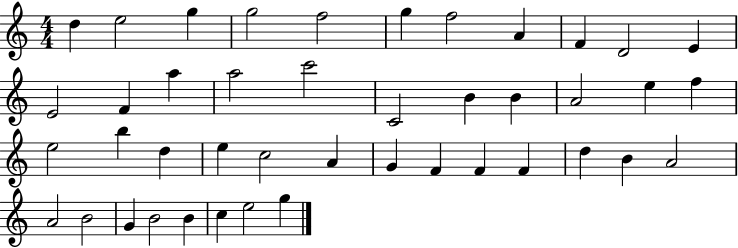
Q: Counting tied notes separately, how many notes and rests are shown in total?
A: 43